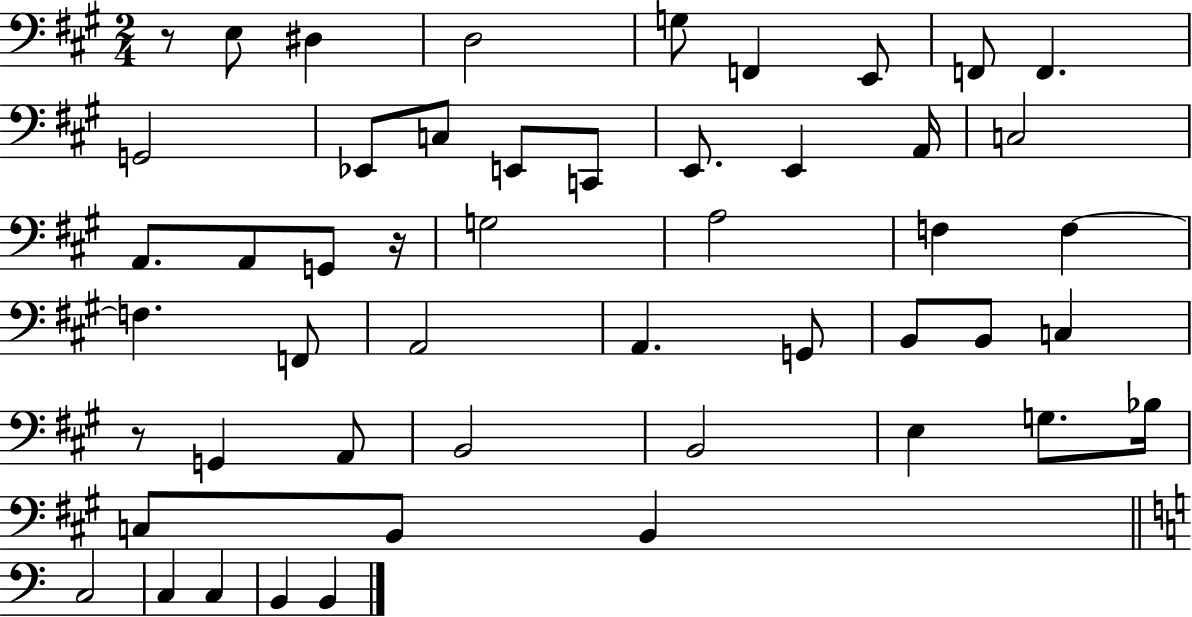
R/e E3/e D#3/q D3/h G3/e F2/q E2/e F2/e F2/q. G2/h Eb2/e C3/e E2/e C2/e E2/e. E2/q A2/s C3/h A2/e. A2/e G2/e R/s G3/h A3/h F3/q F3/q F3/q. F2/e A2/h A2/q. G2/e B2/e B2/e C3/q R/e G2/q A2/e B2/h B2/h E3/q G3/e. Bb3/s C3/e B2/e B2/q C3/h C3/q C3/q B2/q B2/q